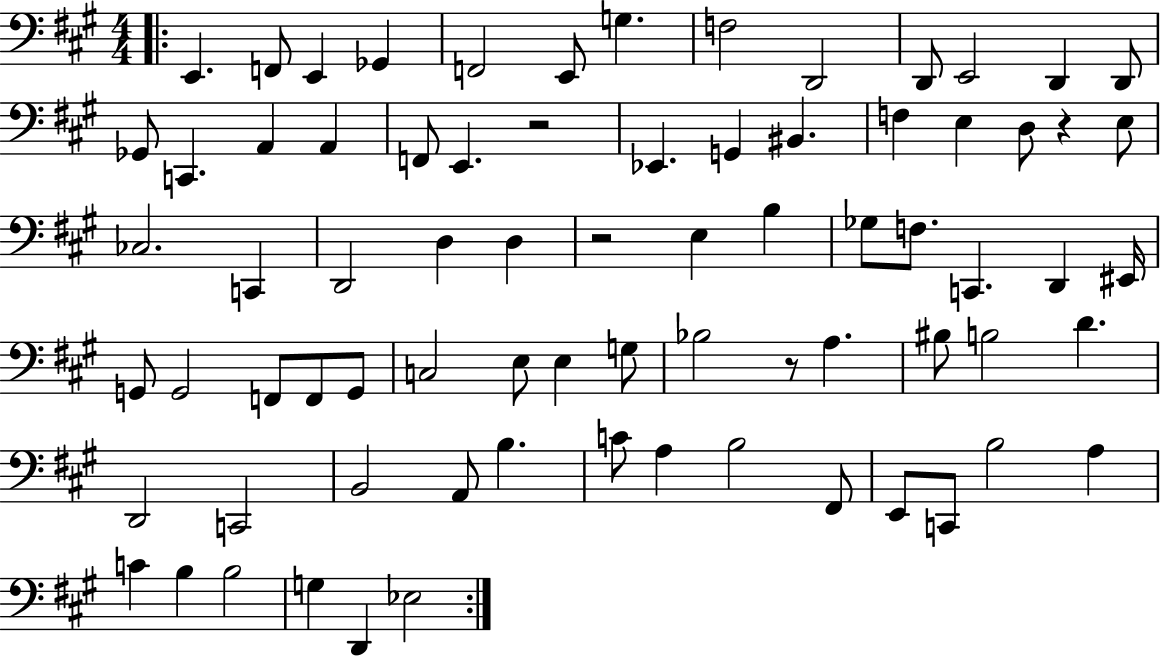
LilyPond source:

{
  \clef bass
  \numericTimeSignature
  \time 4/4
  \key a \major
  \repeat volta 2 { \bar ".|:" e,4. f,8 e,4 ges,4 | f,2 e,8 g4. | f2 d,2 | d,8 e,2 d,4 d,8 | \break ges,8 c,4. a,4 a,4 | f,8 e,4. r2 | ees,4. g,4 bis,4. | f4 e4 d8 r4 e8 | \break ces2. c,4 | d,2 d4 d4 | r2 e4 b4 | ges8 f8. c,4. d,4 eis,16 | \break g,8 g,2 f,8 f,8 g,8 | c2 e8 e4 g8 | bes2 r8 a4. | bis8 b2 d'4. | \break d,2 c,2 | b,2 a,8 b4. | c'8 a4 b2 fis,8 | e,8 c,8 b2 a4 | \break c'4 b4 b2 | g4 d,4 ees2 | }
}